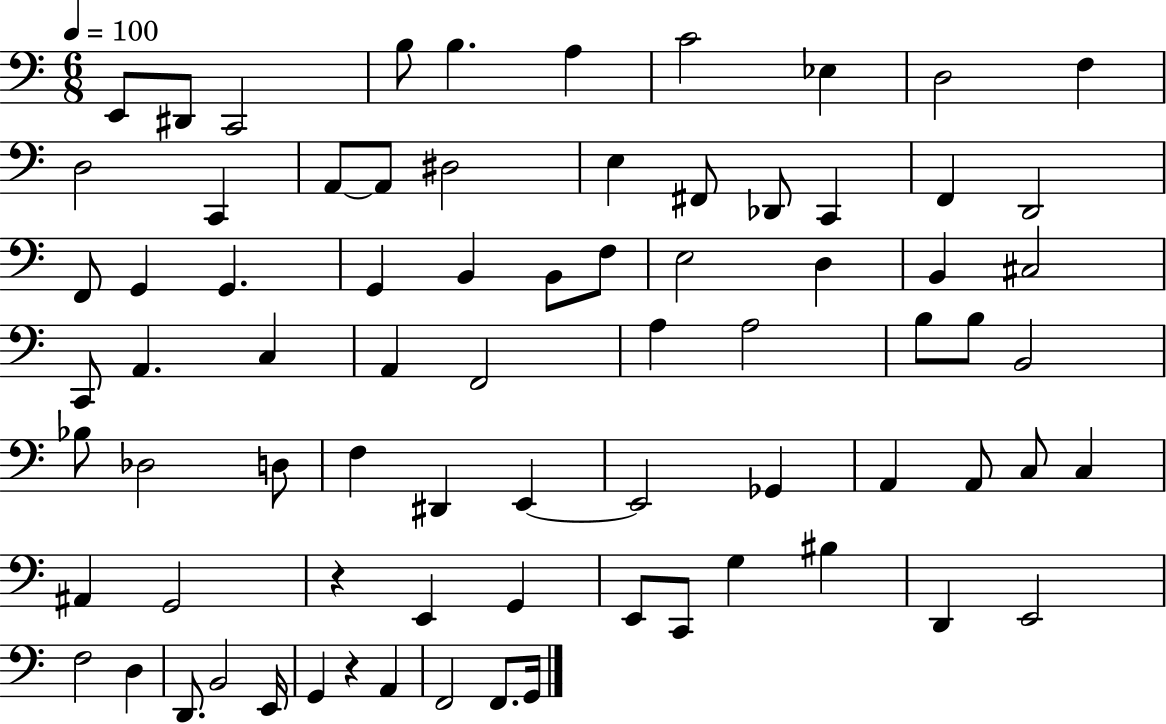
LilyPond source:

{
  \clef bass
  \numericTimeSignature
  \time 6/8
  \key c \major
  \tempo 4 = 100
  e,8 dis,8 c,2 | b8 b4. a4 | c'2 ees4 | d2 f4 | \break d2 c,4 | a,8~ a,8 dis2 | e4 fis,8 des,8 c,4 | f,4 d,2 | \break f,8 g,4 g,4. | g,4 b,4 b,8 f8 | e2 d4 | b,4 cis2 | \break c,8 a,4. c4 | a,4 f,2 | a4 a2 | b8 b8 b,2 | \break bes8 des2 d8 | f4 dis,4 e,4~ | e,2 ges,4 | a,4 a,8 c8 c4 | \break ais,4 g,2 | r4 e,4 g,4 | e,8 c,8 g4 bis4 | d,4 e,2 | \break f2 d4 | d,8. b,2 e,16 | g,4 r4 a,4 | f,2 f,8. g,16 | \break \bar "|."
}